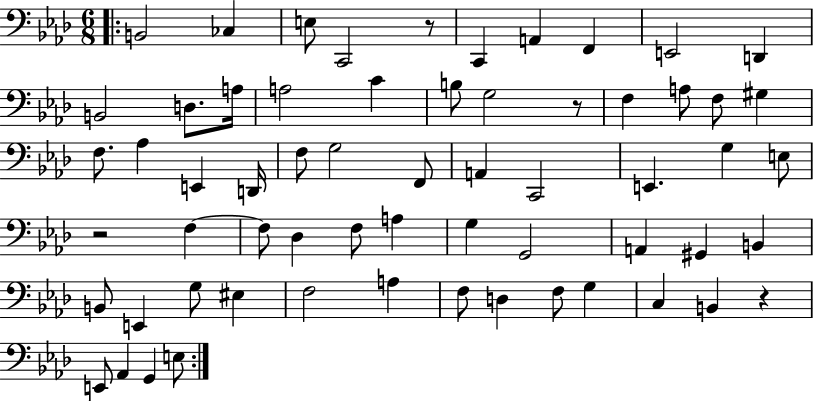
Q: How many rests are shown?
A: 4